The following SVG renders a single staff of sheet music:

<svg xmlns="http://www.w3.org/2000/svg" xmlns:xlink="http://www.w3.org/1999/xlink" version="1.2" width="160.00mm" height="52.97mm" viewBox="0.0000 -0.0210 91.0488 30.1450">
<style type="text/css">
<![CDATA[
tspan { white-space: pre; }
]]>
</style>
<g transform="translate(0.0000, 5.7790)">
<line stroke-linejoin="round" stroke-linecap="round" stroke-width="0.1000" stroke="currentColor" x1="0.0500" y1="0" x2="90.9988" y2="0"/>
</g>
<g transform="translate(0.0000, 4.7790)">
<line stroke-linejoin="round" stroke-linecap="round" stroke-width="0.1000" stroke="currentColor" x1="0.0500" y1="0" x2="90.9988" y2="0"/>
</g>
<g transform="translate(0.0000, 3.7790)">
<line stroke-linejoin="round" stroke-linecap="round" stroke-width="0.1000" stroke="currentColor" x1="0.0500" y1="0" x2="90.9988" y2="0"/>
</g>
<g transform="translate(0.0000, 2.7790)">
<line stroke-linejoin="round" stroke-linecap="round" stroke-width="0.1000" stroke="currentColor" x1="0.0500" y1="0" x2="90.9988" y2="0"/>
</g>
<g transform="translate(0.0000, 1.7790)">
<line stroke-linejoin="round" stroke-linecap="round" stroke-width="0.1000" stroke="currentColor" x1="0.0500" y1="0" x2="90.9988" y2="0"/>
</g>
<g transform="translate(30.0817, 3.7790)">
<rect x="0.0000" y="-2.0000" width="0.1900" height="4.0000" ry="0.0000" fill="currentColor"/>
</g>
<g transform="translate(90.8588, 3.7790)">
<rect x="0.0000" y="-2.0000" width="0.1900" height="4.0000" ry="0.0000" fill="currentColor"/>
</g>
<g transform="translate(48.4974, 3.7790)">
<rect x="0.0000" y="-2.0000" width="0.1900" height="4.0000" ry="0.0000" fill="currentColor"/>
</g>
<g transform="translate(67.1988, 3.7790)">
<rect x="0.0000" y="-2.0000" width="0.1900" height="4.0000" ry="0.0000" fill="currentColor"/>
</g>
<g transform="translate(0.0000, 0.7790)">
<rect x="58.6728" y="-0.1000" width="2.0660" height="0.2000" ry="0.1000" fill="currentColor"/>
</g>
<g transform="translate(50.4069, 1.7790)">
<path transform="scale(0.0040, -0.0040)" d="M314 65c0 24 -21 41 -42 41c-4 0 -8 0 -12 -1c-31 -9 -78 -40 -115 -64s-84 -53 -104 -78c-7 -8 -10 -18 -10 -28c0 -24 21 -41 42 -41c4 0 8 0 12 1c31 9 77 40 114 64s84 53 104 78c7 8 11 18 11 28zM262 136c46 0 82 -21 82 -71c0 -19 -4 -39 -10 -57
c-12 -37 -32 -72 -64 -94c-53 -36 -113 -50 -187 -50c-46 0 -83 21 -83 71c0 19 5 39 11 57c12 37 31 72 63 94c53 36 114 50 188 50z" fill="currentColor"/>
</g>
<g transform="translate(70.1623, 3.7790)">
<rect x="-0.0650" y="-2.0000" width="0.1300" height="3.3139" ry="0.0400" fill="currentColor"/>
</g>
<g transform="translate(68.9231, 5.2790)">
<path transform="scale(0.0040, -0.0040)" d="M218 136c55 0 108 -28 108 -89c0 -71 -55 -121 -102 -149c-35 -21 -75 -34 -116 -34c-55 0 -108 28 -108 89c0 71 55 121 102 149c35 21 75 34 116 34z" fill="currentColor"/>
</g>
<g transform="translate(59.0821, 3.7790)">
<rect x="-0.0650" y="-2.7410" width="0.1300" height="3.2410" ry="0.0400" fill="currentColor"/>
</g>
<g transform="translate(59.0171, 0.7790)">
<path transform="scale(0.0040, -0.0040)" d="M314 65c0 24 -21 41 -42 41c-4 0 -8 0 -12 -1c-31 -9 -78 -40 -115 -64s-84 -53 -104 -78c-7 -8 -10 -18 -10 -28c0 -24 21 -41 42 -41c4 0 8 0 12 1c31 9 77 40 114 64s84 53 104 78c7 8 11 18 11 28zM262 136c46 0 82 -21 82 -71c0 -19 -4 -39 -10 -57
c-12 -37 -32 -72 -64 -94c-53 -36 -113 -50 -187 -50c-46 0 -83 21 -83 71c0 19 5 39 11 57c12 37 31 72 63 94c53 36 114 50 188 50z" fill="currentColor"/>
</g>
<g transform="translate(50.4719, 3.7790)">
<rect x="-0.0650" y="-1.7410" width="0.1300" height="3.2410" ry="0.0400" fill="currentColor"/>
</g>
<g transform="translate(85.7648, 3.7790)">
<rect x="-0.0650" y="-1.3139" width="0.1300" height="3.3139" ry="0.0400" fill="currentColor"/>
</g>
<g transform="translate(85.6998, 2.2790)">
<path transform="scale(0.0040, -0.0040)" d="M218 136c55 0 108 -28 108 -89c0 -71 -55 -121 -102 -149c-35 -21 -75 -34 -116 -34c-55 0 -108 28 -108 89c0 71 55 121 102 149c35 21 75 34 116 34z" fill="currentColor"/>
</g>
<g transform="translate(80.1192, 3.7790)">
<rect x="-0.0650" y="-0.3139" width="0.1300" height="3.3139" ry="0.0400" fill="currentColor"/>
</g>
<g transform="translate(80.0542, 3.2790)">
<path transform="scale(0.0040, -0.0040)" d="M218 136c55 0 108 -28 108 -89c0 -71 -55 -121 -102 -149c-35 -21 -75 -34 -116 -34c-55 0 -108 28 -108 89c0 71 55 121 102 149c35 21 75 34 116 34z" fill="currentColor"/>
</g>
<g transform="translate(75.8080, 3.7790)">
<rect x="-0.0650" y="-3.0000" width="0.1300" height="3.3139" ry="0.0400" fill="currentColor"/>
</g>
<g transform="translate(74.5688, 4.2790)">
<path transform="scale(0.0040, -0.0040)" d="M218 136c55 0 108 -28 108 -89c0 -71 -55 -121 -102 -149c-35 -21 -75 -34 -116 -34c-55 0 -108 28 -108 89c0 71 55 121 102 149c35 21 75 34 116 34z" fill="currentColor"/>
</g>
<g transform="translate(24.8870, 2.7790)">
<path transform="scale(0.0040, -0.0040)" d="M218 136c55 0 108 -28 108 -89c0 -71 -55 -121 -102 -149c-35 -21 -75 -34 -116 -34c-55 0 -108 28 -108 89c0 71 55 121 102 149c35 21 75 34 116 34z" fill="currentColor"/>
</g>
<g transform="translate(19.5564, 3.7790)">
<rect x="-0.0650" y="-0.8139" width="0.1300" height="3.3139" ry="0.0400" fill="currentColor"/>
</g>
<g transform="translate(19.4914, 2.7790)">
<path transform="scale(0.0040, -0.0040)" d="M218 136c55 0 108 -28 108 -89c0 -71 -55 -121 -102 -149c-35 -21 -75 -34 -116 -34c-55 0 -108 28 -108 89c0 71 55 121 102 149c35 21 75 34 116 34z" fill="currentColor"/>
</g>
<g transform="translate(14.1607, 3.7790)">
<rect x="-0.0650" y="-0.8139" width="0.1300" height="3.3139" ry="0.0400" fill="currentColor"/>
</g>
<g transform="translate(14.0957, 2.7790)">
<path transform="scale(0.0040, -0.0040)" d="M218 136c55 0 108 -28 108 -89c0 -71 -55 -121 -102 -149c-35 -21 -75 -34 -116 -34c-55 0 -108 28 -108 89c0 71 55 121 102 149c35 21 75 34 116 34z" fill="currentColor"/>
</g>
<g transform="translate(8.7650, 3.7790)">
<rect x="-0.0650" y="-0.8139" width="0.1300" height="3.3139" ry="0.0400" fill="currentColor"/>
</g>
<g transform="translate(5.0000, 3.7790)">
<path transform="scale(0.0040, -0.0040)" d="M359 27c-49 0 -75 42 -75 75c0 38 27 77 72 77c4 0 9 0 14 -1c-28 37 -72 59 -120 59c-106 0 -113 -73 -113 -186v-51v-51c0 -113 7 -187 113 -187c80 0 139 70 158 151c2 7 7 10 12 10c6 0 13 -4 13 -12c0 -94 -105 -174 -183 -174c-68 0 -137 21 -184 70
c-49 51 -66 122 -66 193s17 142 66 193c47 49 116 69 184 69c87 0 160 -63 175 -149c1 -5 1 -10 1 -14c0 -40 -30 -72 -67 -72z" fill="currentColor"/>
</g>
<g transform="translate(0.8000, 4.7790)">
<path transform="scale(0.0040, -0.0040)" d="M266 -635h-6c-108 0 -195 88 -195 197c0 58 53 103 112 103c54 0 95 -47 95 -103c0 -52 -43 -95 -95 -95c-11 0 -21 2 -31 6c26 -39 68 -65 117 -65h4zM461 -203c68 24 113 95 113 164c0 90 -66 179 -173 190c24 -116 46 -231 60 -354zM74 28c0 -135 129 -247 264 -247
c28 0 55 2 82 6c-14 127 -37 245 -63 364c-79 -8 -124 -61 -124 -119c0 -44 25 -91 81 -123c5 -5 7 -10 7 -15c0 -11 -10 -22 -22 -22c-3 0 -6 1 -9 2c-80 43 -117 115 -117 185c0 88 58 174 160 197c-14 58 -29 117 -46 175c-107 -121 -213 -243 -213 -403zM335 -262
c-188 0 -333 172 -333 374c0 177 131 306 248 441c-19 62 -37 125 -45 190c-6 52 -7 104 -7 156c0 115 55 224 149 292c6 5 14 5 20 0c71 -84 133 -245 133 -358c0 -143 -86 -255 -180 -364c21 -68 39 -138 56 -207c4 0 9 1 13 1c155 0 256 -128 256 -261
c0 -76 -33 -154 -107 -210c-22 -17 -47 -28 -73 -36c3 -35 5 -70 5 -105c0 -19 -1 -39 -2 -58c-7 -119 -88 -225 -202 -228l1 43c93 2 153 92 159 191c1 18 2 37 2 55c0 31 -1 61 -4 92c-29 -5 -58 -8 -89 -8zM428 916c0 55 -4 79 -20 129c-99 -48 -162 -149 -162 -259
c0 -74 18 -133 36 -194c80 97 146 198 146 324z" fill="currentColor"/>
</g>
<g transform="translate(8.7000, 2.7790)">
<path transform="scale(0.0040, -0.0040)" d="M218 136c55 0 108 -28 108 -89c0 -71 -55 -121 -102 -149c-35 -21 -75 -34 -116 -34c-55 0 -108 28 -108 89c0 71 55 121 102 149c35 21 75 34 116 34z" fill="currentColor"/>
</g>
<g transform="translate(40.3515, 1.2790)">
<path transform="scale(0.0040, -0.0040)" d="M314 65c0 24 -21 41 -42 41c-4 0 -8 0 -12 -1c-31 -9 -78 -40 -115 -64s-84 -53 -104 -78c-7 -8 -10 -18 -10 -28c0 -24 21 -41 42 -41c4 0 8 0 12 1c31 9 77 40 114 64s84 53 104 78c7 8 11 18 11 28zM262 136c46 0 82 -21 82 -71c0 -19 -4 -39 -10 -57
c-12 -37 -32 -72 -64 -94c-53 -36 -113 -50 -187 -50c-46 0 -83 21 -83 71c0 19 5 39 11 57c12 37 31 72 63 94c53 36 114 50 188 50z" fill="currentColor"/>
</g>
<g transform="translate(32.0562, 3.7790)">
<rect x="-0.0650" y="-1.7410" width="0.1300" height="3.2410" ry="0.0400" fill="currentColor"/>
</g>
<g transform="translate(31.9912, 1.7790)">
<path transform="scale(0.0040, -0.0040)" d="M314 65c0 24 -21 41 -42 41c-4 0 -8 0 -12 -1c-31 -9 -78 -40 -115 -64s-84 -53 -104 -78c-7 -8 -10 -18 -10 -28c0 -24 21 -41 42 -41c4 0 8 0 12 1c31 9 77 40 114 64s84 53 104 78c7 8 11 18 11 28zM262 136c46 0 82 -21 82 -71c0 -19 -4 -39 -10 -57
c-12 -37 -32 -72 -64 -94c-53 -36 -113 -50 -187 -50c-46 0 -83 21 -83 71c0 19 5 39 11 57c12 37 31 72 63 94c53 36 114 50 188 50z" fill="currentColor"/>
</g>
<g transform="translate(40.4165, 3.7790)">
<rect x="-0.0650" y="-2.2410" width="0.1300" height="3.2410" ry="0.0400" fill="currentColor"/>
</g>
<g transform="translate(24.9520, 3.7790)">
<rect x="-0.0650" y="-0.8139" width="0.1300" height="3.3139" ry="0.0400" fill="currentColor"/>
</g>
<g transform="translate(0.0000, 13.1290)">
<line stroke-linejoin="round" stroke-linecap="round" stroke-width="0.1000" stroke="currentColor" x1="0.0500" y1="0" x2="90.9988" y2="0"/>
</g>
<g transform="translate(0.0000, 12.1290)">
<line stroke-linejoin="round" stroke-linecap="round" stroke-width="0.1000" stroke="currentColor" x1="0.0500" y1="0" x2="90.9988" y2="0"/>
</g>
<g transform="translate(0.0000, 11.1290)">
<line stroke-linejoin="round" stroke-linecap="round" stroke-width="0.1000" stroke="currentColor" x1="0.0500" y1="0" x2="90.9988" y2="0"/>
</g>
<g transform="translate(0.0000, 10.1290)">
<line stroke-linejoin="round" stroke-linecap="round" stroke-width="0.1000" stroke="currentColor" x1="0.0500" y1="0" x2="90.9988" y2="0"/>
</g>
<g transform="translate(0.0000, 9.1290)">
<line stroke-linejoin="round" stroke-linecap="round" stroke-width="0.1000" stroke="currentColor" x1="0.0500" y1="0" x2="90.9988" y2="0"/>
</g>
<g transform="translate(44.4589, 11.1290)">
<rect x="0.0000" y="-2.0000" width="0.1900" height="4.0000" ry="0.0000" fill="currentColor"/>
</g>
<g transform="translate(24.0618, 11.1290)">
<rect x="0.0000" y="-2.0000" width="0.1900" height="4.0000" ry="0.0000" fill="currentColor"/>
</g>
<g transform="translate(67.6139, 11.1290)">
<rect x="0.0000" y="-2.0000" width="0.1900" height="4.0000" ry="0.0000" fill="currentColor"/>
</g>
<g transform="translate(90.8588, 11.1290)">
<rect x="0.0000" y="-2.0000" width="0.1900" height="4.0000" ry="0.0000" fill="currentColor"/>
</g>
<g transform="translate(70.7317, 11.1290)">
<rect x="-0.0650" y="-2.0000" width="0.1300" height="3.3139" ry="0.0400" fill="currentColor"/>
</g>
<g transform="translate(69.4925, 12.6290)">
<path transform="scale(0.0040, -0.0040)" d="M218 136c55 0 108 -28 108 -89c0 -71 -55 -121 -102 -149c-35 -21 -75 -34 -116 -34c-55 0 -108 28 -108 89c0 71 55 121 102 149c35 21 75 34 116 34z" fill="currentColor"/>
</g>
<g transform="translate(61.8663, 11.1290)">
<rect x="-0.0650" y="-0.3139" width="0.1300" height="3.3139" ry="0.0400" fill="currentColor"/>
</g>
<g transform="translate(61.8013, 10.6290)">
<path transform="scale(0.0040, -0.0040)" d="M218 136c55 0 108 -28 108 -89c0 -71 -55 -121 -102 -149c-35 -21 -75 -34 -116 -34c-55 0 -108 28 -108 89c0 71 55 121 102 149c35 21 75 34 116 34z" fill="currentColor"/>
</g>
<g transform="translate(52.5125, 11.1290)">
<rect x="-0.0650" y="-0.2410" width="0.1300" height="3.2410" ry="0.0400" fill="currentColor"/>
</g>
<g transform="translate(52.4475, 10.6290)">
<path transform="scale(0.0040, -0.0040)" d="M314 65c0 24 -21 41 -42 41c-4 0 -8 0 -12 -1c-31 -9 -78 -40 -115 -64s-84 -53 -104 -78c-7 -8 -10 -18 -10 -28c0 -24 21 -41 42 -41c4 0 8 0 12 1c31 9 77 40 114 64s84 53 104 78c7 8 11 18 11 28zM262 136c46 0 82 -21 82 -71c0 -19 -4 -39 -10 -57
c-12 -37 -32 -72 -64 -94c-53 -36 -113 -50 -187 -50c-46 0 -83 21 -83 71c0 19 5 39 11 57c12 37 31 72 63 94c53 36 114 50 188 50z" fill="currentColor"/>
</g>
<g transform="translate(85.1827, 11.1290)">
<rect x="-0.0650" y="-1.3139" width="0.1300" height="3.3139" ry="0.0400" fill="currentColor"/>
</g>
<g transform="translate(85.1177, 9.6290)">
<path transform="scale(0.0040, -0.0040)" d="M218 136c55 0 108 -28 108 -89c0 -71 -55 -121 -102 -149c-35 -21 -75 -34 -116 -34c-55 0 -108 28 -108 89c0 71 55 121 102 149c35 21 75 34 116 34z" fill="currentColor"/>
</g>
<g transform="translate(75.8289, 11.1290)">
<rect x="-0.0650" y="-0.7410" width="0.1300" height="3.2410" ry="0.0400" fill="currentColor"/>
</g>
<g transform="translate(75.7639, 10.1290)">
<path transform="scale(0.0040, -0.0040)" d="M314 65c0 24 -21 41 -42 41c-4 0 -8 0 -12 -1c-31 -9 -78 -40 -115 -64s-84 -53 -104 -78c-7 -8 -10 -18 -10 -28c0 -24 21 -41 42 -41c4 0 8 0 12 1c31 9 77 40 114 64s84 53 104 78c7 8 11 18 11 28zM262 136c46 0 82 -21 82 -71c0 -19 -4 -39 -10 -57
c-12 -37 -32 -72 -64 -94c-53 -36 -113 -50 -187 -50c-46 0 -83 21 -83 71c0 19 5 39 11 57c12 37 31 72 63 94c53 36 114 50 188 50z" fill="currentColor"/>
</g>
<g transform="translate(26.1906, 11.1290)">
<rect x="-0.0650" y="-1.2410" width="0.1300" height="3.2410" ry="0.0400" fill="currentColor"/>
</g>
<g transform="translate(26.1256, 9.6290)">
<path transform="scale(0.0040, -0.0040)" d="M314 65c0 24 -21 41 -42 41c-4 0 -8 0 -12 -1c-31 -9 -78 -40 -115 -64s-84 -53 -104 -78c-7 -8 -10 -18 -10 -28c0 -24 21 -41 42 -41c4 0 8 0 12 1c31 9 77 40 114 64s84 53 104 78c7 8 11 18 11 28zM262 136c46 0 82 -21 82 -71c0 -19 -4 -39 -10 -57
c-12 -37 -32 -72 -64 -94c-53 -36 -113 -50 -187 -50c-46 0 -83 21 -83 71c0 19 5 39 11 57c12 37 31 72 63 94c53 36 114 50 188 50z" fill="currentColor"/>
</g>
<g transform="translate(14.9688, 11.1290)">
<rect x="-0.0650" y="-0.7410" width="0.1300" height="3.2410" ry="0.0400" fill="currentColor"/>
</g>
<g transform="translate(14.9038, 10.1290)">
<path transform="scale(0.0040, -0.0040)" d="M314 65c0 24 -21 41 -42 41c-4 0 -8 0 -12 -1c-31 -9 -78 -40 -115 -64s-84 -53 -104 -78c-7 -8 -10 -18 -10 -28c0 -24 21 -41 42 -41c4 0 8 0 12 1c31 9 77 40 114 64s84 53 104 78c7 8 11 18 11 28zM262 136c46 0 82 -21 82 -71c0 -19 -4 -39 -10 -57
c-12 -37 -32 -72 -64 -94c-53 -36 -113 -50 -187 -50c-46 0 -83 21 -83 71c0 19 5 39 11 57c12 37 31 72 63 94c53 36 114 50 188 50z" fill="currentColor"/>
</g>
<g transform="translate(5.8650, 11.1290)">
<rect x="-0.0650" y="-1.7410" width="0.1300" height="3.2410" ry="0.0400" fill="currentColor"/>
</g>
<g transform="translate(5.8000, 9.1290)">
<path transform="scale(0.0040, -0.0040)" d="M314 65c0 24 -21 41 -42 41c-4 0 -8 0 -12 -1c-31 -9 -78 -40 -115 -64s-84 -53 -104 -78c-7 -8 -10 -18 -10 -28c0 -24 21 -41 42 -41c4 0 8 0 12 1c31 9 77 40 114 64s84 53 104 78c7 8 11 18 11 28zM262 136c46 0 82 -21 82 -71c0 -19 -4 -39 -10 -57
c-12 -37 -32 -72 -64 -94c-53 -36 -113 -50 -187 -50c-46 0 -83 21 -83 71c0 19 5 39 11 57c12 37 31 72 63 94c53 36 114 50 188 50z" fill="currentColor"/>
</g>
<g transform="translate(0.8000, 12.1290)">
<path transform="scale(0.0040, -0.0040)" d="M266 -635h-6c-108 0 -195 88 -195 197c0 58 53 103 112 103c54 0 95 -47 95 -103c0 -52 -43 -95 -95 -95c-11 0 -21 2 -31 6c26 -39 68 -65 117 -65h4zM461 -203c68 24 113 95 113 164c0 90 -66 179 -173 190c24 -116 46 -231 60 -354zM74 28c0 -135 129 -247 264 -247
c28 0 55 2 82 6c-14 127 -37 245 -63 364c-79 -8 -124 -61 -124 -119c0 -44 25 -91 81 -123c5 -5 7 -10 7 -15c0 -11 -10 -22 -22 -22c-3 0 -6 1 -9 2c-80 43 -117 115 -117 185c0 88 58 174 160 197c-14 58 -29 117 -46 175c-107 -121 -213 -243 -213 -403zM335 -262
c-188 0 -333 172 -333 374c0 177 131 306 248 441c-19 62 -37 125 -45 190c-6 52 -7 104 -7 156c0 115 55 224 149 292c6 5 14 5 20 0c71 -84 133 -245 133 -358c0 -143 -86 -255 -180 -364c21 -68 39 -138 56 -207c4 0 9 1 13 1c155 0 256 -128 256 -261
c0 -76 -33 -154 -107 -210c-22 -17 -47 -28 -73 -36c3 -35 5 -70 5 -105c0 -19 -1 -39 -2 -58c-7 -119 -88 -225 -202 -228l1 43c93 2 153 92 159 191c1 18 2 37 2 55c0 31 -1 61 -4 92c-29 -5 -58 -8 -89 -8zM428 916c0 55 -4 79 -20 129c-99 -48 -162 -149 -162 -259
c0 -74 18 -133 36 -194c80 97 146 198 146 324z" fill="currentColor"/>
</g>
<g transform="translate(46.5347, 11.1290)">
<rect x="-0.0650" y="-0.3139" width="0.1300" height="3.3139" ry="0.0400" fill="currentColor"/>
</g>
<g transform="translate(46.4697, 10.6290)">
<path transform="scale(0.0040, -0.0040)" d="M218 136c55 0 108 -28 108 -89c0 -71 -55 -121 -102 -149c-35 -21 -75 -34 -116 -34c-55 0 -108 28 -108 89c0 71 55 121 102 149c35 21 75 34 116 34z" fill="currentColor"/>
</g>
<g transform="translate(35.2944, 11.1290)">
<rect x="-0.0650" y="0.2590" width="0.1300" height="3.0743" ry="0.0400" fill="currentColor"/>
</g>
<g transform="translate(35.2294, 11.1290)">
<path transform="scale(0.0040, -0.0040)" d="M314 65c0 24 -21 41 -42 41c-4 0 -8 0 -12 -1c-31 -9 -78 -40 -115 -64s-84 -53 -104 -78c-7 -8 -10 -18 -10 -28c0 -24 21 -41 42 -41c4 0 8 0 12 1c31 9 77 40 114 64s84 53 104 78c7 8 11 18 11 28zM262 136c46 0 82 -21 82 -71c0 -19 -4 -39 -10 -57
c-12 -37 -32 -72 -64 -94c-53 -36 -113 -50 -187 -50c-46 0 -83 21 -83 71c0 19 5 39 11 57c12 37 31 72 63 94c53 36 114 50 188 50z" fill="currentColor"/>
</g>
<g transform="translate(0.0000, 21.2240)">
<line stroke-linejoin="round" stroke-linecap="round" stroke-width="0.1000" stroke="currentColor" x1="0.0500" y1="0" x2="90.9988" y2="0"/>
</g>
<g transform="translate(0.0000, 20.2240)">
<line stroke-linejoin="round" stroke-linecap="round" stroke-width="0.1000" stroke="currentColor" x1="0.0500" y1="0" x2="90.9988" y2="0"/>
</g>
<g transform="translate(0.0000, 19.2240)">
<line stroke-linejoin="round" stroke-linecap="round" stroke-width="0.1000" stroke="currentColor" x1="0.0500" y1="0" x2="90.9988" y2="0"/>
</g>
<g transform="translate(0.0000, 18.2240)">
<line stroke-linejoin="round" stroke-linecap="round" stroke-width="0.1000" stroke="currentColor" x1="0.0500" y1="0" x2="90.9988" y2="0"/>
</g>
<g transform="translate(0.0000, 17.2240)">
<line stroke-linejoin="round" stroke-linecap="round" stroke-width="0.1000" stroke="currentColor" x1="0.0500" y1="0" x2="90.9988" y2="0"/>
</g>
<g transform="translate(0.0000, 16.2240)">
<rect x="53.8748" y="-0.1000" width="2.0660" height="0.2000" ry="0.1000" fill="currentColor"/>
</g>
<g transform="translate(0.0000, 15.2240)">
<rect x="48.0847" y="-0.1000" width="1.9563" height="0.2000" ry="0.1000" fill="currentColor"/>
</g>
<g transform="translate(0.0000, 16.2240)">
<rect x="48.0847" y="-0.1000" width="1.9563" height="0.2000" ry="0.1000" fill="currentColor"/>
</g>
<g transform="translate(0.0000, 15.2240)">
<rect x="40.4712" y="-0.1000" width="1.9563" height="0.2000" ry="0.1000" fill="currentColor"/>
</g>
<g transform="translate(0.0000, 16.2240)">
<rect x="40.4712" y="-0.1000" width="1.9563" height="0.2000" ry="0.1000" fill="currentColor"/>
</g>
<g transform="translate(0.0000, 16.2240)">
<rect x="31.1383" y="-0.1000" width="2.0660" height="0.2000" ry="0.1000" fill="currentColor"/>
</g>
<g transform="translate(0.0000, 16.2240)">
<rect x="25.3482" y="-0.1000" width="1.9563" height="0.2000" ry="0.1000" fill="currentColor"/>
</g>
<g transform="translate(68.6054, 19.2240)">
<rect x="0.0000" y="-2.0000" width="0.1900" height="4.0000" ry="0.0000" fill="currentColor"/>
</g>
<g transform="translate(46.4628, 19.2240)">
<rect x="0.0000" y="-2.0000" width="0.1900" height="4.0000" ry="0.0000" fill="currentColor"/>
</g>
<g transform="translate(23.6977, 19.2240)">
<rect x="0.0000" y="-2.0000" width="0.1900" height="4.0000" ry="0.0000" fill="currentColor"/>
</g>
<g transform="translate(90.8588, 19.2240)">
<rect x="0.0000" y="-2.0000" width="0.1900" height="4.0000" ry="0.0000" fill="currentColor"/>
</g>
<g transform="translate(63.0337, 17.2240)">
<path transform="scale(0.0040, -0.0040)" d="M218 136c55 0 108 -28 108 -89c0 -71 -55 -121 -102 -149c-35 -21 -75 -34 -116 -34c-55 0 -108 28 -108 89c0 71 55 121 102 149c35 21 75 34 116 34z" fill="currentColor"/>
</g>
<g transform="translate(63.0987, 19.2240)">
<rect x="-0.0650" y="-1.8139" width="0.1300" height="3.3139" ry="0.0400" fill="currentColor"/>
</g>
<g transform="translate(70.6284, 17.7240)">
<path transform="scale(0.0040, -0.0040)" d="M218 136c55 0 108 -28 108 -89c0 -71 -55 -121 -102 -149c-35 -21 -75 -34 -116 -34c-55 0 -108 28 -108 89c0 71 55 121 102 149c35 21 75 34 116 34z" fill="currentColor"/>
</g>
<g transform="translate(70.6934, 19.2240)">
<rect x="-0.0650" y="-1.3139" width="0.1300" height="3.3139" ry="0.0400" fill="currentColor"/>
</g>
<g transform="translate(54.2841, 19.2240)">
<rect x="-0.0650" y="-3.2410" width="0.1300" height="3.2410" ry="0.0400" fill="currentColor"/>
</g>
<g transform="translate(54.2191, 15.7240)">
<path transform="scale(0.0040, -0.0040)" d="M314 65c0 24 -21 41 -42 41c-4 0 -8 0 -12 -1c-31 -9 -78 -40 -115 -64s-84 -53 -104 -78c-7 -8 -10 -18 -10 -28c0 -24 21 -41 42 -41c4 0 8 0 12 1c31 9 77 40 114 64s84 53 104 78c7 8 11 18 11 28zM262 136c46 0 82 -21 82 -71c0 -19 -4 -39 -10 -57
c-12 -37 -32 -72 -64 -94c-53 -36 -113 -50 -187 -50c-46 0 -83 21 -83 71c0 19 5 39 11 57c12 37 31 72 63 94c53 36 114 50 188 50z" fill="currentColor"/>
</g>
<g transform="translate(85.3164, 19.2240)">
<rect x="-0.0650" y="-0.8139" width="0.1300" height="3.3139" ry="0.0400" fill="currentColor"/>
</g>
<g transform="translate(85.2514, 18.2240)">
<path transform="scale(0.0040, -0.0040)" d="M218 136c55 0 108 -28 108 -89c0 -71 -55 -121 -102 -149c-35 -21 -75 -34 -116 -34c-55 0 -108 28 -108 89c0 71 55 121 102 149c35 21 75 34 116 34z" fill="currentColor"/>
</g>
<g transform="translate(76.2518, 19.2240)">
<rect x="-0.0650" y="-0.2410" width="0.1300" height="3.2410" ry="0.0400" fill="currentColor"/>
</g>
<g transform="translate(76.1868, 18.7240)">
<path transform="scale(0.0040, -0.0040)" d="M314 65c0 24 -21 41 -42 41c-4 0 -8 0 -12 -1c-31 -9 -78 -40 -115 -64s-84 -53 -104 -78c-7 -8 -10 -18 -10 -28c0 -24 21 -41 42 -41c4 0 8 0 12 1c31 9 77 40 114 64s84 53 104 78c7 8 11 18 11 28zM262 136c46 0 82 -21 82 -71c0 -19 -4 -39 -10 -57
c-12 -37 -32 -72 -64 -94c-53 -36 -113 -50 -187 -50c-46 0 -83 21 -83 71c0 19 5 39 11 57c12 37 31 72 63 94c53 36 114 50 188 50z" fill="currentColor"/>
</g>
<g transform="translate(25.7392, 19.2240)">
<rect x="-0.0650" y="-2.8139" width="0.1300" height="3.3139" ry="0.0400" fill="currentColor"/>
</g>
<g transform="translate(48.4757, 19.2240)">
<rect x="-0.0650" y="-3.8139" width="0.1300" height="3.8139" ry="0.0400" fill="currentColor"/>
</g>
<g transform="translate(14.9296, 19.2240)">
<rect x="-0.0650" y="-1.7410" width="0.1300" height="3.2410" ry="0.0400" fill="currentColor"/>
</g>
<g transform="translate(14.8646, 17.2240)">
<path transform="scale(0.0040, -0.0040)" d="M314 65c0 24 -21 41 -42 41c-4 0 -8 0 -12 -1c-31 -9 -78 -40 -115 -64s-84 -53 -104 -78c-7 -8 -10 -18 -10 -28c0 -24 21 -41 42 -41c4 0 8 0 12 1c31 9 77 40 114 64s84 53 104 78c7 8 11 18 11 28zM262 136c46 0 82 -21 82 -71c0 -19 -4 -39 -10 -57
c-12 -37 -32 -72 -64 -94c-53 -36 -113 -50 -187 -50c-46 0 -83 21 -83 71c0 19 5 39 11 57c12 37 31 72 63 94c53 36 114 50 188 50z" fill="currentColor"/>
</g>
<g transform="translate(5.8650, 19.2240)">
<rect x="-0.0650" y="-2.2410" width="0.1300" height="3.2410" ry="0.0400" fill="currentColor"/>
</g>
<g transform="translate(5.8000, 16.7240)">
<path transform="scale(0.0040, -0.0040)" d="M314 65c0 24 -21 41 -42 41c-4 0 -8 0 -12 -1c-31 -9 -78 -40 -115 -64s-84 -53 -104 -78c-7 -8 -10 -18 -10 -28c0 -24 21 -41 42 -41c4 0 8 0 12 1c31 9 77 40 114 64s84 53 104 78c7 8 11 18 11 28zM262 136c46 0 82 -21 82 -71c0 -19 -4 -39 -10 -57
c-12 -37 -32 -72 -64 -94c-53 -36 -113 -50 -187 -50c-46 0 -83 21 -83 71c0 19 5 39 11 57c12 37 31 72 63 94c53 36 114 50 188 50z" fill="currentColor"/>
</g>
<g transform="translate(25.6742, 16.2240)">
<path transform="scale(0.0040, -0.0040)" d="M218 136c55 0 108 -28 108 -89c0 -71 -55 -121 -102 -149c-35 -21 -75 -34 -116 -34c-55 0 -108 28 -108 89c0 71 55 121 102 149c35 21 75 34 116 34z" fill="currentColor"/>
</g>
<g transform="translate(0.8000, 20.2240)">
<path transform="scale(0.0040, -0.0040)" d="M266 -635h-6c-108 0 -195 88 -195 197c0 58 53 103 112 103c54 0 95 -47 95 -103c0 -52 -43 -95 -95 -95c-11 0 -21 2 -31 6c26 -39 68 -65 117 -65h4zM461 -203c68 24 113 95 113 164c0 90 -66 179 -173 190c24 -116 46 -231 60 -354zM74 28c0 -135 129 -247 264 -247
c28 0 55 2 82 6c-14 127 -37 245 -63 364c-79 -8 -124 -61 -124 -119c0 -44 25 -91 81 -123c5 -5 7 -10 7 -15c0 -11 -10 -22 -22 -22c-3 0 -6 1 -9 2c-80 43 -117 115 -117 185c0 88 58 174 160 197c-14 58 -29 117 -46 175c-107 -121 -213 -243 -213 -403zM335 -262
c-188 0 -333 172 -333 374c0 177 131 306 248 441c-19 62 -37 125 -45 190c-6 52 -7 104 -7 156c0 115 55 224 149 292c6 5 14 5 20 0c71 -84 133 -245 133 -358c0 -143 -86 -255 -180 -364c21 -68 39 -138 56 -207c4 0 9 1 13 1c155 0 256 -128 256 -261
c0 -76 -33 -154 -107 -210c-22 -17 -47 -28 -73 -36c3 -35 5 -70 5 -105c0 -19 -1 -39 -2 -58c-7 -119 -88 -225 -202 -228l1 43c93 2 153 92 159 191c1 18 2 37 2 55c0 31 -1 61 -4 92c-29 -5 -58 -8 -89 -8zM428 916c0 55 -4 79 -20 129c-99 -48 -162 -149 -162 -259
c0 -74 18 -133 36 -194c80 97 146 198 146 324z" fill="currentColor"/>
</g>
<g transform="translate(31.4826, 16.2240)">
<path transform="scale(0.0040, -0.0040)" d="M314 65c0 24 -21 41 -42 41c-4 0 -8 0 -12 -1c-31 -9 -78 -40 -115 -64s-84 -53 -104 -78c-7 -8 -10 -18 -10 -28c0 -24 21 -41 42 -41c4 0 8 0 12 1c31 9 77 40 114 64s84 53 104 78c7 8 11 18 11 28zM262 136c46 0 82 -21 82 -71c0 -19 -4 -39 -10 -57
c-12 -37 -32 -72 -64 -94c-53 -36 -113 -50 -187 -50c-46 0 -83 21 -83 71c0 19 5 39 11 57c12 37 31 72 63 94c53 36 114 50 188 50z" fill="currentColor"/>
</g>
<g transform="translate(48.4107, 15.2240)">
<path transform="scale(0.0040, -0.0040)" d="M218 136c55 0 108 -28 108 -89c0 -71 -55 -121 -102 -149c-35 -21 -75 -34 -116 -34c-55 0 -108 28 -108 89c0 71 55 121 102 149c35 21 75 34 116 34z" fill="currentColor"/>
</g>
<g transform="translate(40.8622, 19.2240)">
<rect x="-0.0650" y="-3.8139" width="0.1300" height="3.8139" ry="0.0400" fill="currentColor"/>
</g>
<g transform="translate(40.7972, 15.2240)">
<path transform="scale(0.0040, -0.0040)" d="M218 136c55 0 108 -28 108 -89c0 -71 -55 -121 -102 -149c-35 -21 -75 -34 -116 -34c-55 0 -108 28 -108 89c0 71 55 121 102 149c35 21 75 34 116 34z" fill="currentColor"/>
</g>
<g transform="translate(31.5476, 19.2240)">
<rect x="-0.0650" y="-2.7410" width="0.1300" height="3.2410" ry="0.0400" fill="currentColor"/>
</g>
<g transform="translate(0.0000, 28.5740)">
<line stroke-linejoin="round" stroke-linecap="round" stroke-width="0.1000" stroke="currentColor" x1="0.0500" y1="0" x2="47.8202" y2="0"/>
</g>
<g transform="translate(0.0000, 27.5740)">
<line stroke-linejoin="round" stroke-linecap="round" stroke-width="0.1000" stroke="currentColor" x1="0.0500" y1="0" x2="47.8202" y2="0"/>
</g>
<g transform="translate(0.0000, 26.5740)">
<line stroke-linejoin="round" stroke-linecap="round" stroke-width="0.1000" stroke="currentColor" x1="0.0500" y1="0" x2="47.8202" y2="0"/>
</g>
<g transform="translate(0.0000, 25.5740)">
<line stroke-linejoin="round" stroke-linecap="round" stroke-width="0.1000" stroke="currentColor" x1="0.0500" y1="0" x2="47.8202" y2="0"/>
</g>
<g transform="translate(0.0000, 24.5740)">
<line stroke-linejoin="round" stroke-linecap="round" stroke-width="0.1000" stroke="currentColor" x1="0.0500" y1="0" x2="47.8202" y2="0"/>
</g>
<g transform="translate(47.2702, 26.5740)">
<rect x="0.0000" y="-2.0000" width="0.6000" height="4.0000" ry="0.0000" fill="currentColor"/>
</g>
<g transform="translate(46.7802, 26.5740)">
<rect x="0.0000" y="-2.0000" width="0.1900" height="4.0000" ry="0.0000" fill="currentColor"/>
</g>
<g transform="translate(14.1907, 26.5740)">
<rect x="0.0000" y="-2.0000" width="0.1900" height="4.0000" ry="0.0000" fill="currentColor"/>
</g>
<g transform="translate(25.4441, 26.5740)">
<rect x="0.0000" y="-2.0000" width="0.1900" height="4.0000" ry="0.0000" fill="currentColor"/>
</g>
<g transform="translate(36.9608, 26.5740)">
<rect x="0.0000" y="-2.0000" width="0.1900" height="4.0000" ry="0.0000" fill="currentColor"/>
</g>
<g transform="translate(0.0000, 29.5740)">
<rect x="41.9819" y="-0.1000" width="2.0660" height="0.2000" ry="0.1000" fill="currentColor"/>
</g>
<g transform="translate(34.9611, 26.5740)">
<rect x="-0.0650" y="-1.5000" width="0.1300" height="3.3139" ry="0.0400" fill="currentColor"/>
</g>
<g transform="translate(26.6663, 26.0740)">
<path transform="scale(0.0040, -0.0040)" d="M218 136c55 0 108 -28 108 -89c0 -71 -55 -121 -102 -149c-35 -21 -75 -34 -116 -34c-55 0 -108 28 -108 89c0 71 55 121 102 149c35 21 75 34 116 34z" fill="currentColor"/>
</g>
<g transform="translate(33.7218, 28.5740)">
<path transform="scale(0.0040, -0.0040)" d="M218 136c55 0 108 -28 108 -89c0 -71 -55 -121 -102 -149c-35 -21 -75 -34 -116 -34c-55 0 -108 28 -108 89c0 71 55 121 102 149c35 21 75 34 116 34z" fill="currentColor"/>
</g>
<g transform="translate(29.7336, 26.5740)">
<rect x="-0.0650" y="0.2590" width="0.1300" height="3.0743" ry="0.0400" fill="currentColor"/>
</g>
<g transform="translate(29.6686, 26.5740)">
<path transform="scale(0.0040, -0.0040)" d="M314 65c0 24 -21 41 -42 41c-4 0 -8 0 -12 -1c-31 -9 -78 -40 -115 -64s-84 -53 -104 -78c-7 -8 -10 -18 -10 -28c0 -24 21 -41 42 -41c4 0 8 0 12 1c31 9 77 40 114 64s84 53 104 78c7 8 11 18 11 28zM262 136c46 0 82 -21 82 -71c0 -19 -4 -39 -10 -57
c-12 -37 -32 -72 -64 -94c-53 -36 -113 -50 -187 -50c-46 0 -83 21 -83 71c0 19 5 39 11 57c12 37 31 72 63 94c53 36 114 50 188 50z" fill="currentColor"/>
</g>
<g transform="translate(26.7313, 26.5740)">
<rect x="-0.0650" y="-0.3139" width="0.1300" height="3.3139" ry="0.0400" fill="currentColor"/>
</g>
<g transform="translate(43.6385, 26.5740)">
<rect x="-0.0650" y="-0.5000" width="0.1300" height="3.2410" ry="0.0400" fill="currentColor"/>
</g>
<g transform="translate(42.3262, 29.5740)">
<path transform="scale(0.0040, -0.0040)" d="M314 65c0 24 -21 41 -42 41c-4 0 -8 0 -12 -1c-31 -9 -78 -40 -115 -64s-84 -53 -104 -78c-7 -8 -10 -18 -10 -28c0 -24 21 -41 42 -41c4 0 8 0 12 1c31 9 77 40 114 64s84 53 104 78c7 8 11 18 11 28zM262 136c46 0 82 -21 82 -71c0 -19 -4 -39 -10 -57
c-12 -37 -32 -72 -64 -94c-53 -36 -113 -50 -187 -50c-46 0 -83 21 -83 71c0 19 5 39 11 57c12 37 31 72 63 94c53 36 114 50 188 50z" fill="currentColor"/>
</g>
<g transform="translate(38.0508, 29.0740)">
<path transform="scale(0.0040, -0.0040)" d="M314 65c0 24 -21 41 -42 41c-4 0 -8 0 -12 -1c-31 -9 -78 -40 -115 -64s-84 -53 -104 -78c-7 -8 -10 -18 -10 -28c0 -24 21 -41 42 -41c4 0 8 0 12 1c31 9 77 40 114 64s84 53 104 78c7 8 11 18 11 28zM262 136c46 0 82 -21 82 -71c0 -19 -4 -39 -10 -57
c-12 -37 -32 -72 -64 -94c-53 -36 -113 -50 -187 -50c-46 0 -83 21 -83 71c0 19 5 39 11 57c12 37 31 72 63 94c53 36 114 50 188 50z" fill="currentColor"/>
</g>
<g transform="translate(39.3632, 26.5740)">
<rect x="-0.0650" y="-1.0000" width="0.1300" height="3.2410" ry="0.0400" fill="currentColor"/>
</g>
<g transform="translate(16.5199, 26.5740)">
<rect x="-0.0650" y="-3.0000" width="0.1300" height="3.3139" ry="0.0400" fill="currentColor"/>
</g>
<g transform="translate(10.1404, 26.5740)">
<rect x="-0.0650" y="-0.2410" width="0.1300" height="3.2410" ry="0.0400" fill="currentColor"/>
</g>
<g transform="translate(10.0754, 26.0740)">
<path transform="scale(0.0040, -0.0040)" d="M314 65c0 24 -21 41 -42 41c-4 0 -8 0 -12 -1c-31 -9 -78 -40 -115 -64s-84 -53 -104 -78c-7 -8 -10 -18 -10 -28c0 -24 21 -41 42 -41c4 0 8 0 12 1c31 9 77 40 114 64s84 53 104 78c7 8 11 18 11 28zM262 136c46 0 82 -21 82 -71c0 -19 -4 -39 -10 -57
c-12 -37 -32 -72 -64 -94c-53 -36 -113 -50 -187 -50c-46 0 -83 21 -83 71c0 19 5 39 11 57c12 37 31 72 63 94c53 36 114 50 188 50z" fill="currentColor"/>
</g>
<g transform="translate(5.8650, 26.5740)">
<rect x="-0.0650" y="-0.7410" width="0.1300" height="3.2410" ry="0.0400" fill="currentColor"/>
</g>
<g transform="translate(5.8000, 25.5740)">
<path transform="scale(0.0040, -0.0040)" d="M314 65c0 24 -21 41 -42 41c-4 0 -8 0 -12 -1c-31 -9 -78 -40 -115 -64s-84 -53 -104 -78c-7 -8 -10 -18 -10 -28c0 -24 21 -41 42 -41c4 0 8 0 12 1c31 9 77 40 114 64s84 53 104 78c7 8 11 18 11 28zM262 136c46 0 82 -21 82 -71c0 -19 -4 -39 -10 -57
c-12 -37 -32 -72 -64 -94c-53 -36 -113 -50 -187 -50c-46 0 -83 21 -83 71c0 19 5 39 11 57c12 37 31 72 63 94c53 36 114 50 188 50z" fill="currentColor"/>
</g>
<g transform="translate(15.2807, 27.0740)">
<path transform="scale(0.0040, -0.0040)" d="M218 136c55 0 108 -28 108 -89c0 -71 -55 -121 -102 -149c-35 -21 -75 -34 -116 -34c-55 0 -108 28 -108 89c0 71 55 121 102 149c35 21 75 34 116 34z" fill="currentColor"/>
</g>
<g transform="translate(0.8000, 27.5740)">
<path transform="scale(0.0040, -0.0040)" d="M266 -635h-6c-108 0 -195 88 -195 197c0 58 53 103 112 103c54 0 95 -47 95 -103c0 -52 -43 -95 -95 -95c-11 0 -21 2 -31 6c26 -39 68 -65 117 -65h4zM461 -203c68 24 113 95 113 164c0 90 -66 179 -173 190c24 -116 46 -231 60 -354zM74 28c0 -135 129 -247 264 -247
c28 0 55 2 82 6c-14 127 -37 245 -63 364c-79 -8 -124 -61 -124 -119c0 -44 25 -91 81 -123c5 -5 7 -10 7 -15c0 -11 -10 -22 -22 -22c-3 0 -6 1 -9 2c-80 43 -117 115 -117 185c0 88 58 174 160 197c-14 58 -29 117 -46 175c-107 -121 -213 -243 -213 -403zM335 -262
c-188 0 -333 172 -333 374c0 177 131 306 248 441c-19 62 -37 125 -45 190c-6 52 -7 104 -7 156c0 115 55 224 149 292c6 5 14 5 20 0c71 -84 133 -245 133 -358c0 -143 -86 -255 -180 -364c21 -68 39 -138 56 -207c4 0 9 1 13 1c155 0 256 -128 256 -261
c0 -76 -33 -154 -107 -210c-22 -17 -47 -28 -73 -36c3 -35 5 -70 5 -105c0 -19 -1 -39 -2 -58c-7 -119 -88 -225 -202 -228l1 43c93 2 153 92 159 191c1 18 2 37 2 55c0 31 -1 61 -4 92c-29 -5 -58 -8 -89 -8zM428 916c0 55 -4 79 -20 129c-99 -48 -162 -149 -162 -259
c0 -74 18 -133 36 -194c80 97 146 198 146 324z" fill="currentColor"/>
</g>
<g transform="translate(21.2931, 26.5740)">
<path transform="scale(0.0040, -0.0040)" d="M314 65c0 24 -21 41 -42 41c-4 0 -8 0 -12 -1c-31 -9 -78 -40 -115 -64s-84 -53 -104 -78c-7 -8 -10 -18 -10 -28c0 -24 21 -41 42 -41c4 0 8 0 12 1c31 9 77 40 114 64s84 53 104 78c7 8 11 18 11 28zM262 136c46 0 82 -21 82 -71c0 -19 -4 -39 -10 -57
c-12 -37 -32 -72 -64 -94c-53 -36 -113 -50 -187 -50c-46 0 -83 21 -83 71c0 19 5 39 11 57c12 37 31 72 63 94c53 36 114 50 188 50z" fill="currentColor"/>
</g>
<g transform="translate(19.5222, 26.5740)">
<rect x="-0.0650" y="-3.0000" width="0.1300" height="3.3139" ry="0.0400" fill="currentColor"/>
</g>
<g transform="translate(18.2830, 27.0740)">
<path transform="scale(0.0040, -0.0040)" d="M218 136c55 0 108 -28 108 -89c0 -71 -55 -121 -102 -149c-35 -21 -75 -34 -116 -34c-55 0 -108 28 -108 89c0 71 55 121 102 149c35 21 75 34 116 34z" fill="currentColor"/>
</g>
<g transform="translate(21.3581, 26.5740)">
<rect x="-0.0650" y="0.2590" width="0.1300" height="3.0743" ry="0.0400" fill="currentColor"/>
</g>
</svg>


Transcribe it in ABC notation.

X:1
T:
M:C
L:1/8
K:C
d2 d2 d2 d2 | f4 g4 | f4 a4 | F2 A2 c2 e2 |
f4 d4 | e4 B4 | c2 c4 c2 | F2 d4 e2 |
g4 f4 | a2 a4 c'2 | c'2 b4 f2 | e2 c4 d2 |
d4 c4 | A2 A2 B4 | c2 B4 E2 | D4 C4 |]